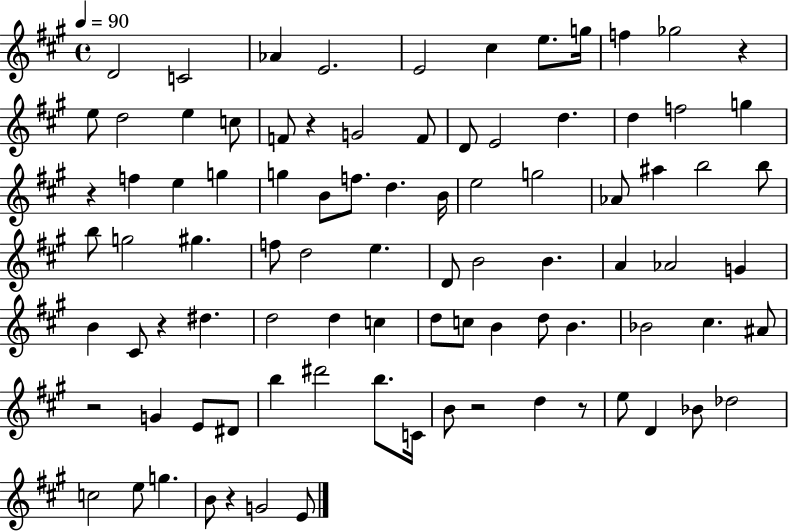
D4/h C4/h Ab4/q E4/h. E4/h C#5/q E5/e. G5/s F5/q Gb5/h R/q E5/e D5/h E5/q C5/e F4/e R/q G4/h F4/e D4/e E4/h D5/q. D5/q F5/h G5/q R/q F5/q E5/q G5/q G5/q B4/e F5/e. D5/q. B4/s E5/h G5/h Ab4/e A#5/q B5/h B5/e B5/e G5/h G#5/q. F5/e D5/h E5/q. D4/e B4/h B4/q. A4/q Ab4/h G4/q B4/q C#4/e R/q D#5/q. D5/h D5/q C5/q D5/e C5/e B4/q D5/e B4/q. Bb4/h C#5/q. A#4/e R/h G4/q E4/e D#4/e B5/q D#6/h B5/e. C4/s B4/e R/h D5/q R/e E5/e D4/q Bb4/e Db5/h C5/h E5/e G5/q. B4/e R/q G4/h E4/e